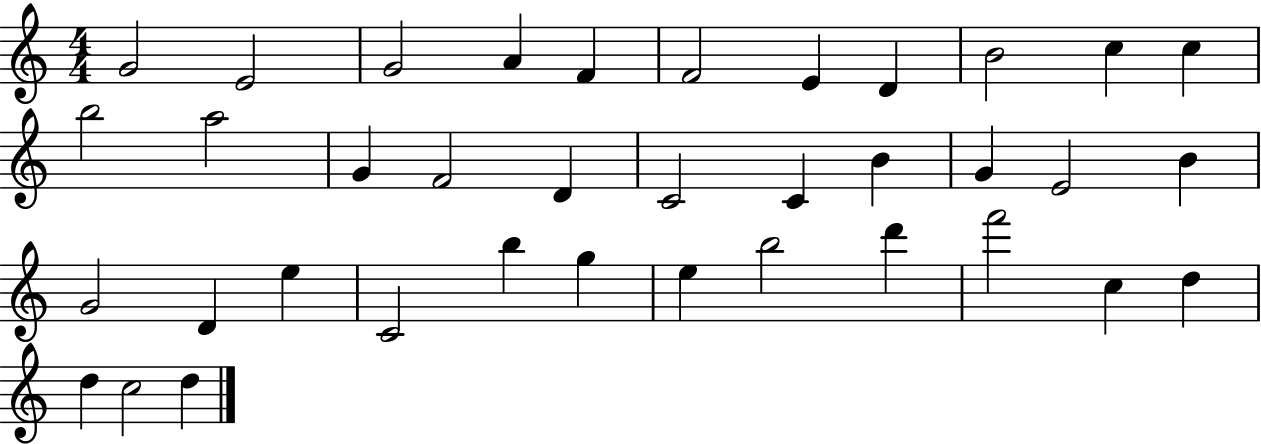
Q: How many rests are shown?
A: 0